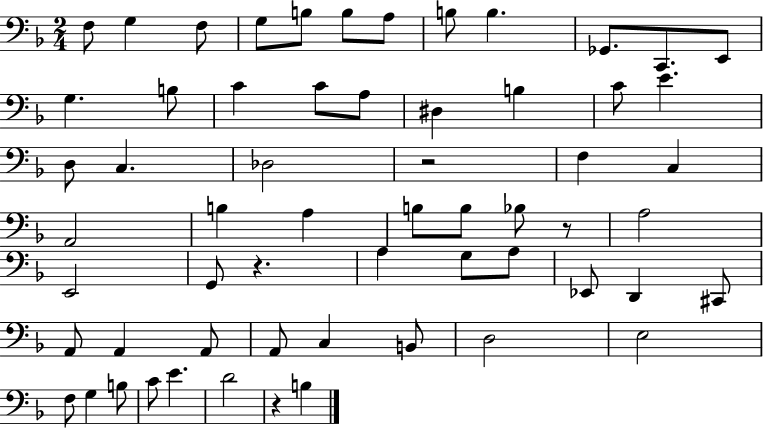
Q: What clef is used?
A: bass